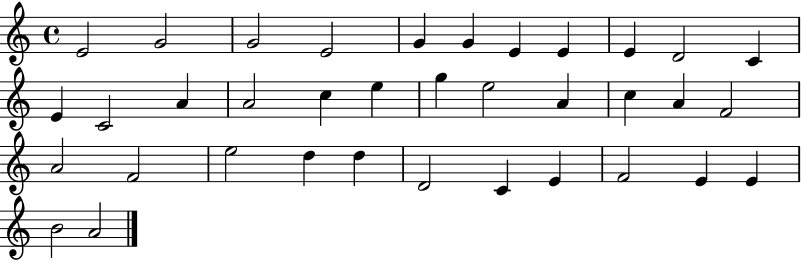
{
  \clef treble
  \time 4/4
  \defaultTimeSignature
  \key c \major
  e'2 g'2 | g'2 e'2 | g'4 g'4 e'4 e'4 | e'4 d'2 c'4 | \break e'4 c'2 a'4 | a'2 c''4 e''4 | g''4 e''2 a'4 | c''4 a'4 f'2 | \break a'2 f'2 | e''2 d''4 d''4 | d'2 c'4 e'4 | f'2 e'4 e'4 | \break b'2 a'2 | \bar "|."
}